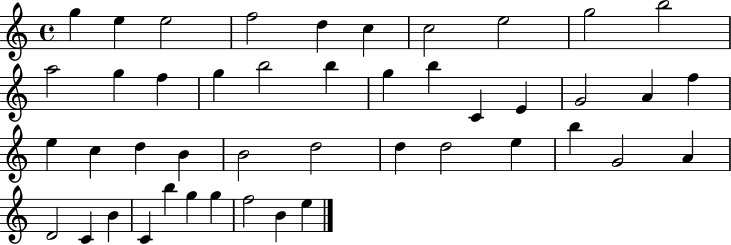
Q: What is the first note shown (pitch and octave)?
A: G5